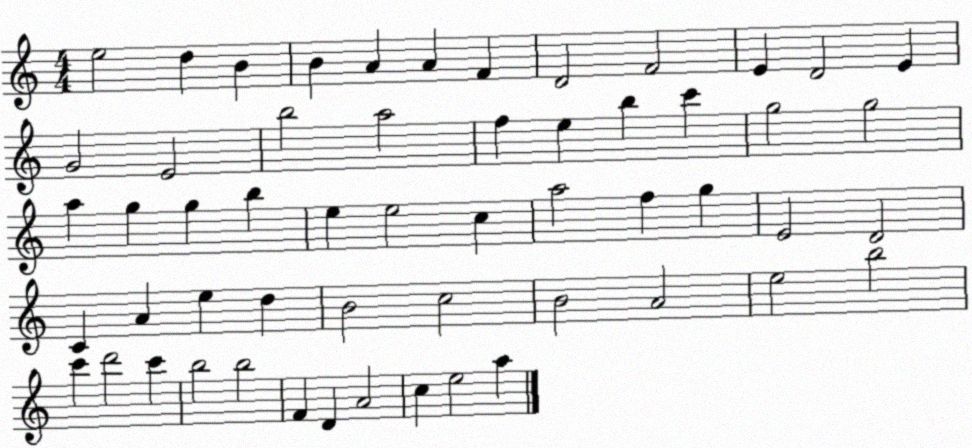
X:1
T:
M:4/4
L:1/8
K:C
e4 d2 B2 | B2 A2 A2 F2 | D4 F4 | E2 D4 E2 |
G4 E4 | b4 a4 | f2 e2 b2 c'2 | g4 g4 |
a2 g2 g2 b2 | e2 e4 c2 | a4 f2 g2 | E4 D4 |
C2 A2 e2 d2 | B4 c4 | B4 A4 | e4 b4 |
c'2 d'4 c'2 | b4 b4 | F2 D2 A4 | c2 e4 a2 |]